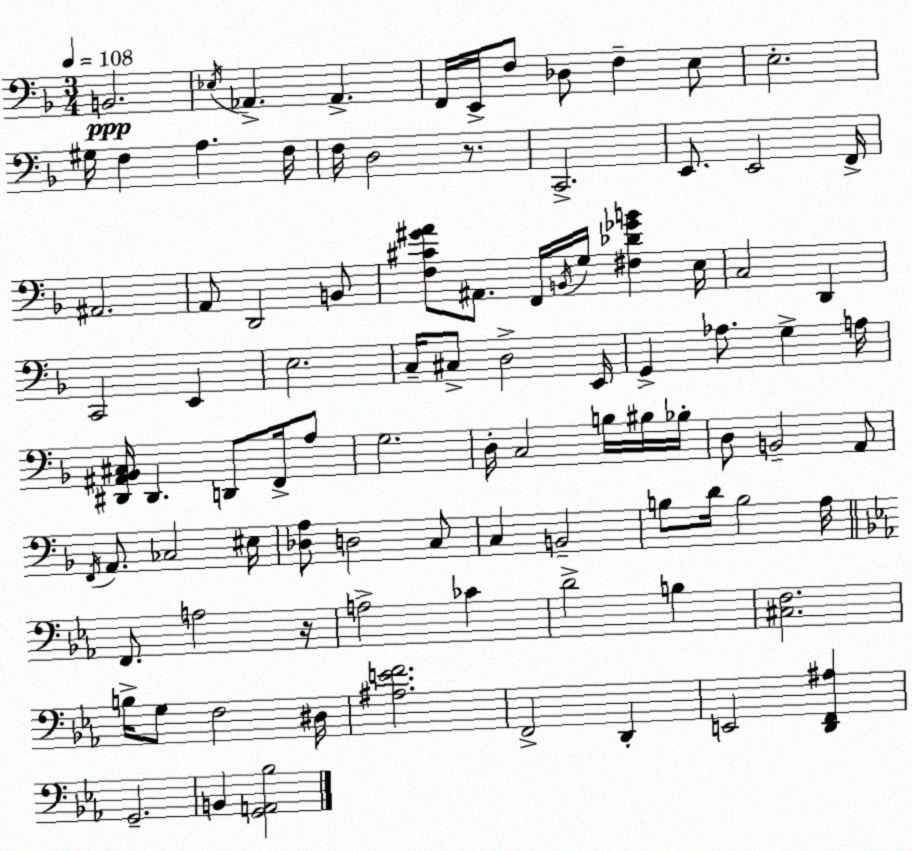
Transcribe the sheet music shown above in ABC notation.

X:1
T:
M:3/4
L:1/8
Q:1/4=108
K:F clef=bass
!ppp!=B,,6 | {/_E,/2} !accent!_A,,3 !accent!_A,,3 | F,,/2 !accent!E,,/2 F, _D, !tenuto!F,2 E, | .E,6 |
^G,/2 F,2 A,3 F,/2 | F,/2 D,4 z3/2 | !accent!C,,6 | E,,3/2 E,,4 !accent!F,,/2 |
^A,,6 | A,, D,,4 =B,, | [F,^C^GA] ^A,,3/2 F,,/2 {/=B,,/2} =G,/2 [^F,_D_G=B]2 E,/2 | C,4 D,,2 |
C,,4 E,,2 | E,6 | !tenuto!C,/2 !accent!^C, !accent!D,4 E,,/2 | !accent!G,,2 _A,3/2 !accent!G,2 =A,/2 |
[^D,,^A,,B,,^C,]/2 ^D,,3 =D,, !accent!F,,/2 =A, | G,6 | .D,/2 C,4 =B,/2 ^B,/2 ._B,/2 | D, !tenuto!=B,,4 A,, |
{/F,,/2} A,,3/2 _C,4 ^E,/2 | [_D,A,] =D,4 C, | C,2 !tenuto!=B,,4 | =B, D/2 =B,4 A,/2 ||
K:Cm clef=bass
F,,3/2 =A,4 z/2 | !accent!=A,4 _C2 | !accent!D4 =B,2 | [^C,F,]6 |
!accent!=B,/2 G, F,4 ^D,/2 | [^A,=EF]6 | !accent!F,,4 .D,,2 | =E,,4 [D,,F,,^A,]2 |
!tenuto!G,,6 | =B,,2 [G,,=A,,_B,]4 |]